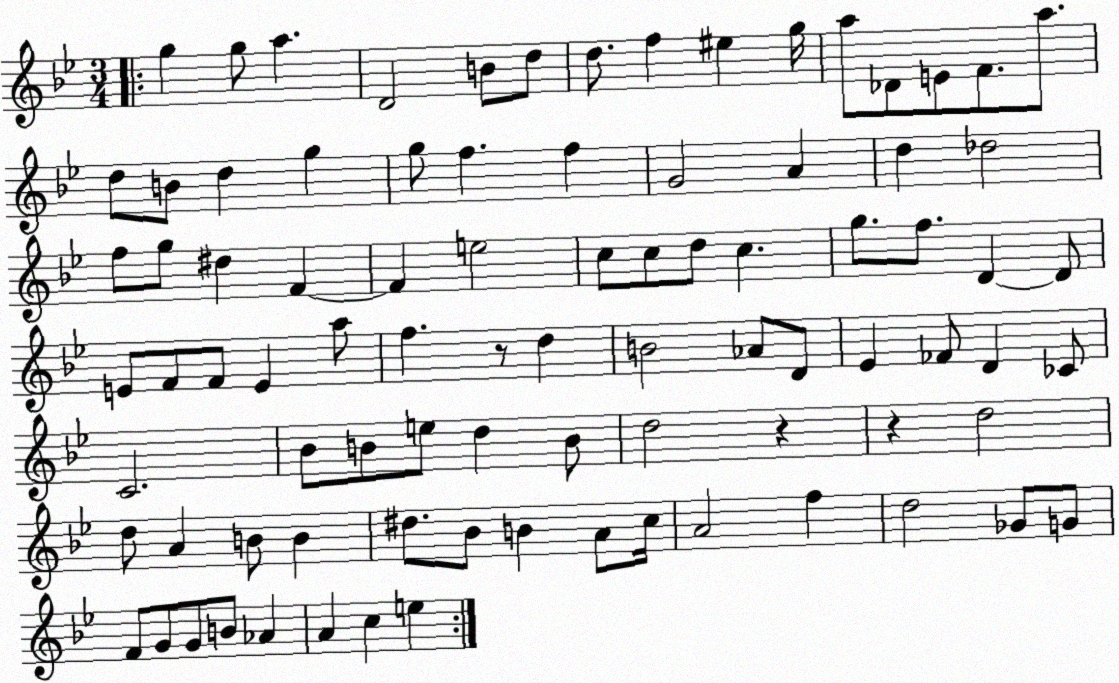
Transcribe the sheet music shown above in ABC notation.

X:1
T:
M:3/4
L:1/8
K:Bb
|: g2 g a3 | D4 =B d | d3/2 f2 ^e2 g/2 | a _D =E F3/2 a3/2 |
d =B d2 g2 | g f3 f2 | G4 A2 | d2 _d4 |
f g ^d2 F2- | F2 =e4 | c c d c3 | g3/2 f3/2 D2- D |
=E F F =E2 a | f3 z d2 | =B4 _A D | E2 _F D2 _C |
C6 | B =B =e d2 =B | d4 z2 | z2 d4 |
d A2 =B =B2 | ^d3/2 B =B2 A c/2 | A4 f2 | d4 _G =G |
F G G =B _A2 | A2 c2 =e2 :|